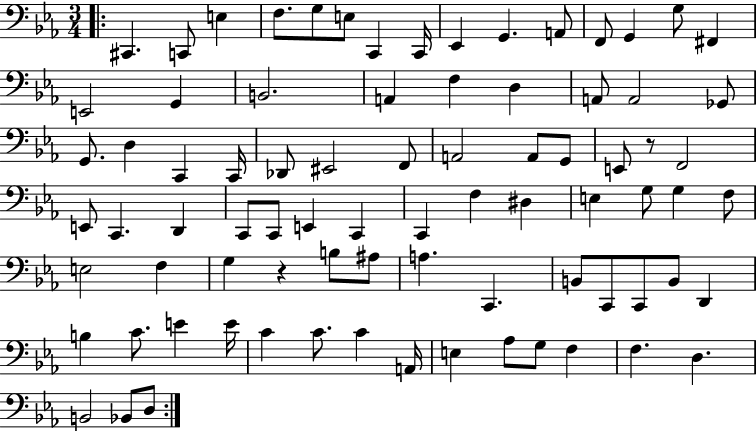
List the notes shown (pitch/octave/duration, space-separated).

C#2/q. C2/e E3/q F3/e. G3/e E3/e C2/q C2/s Eb2/q G2/q. A2/e F2/e G2/q G3/e F#2/q E2/h G2/q B2/h. A2/q F3/q D3/q A2/e A2/h Gb2/e G2/e. D3/q C2/q C2/s Db2/e E#2/h F2/e A2/h A2/e G2/e E2/e R/e F2/h E2/e C2/q. D2/q C2/e C2/e E2/q C2/q C2/q F3/q D#3/q E3/q G3/e G3/q F3/e E3/h F3/q G3/q R/q B3/e A#3/e A3/q. C2/q. B2/e C2/e C2/e B2/e D2/q B3/q C4/e. E4/q E4/s C4/q C4/e. C4/q A2/s E3/q Ab3/e G3/e F3/q F3/q. D3/q. B2/h Bb2/e D3/e